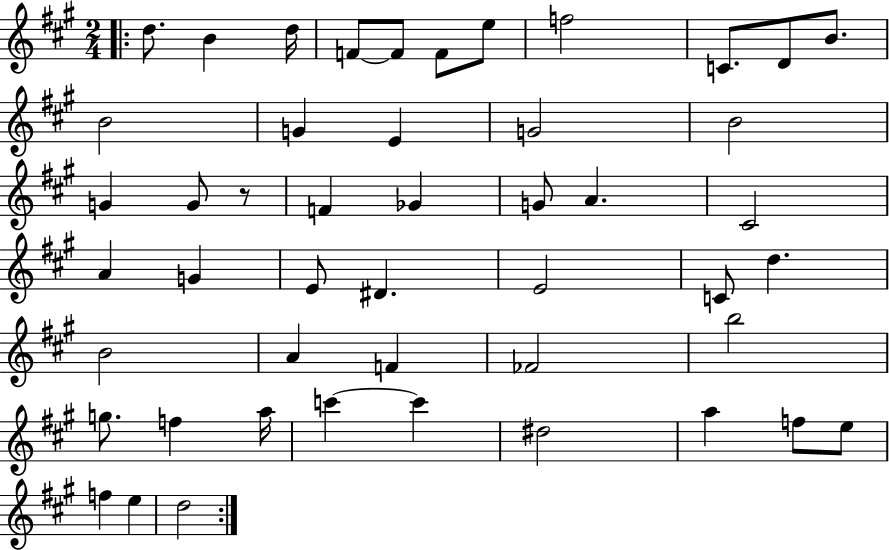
X:1
T:
M:2/4
L:1/8
K:A
|: d3/2 B2 d/2 | =F- =F =F e | =f4 | =C3/2 D B3/2 |
B4 | =G2 E2 | =G4 | B4 |
=G2 =G z | =F2 _G2 | =G A3 | C4 |
A2 =G2 | E ^D3 | E4 | =C d3 |
B4 | A2 =F2 | _F4 | b4 |
=g3/2 =f2 a/2 | =c'2- =c'2 | ^d4 | a2 =f e |
=f2 e2 | d4 :|